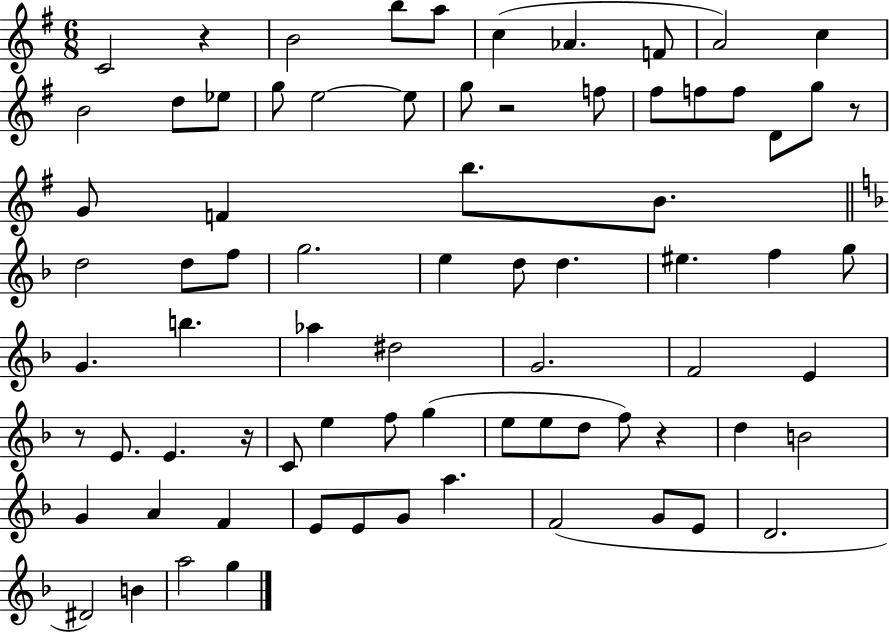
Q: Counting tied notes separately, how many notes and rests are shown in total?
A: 76